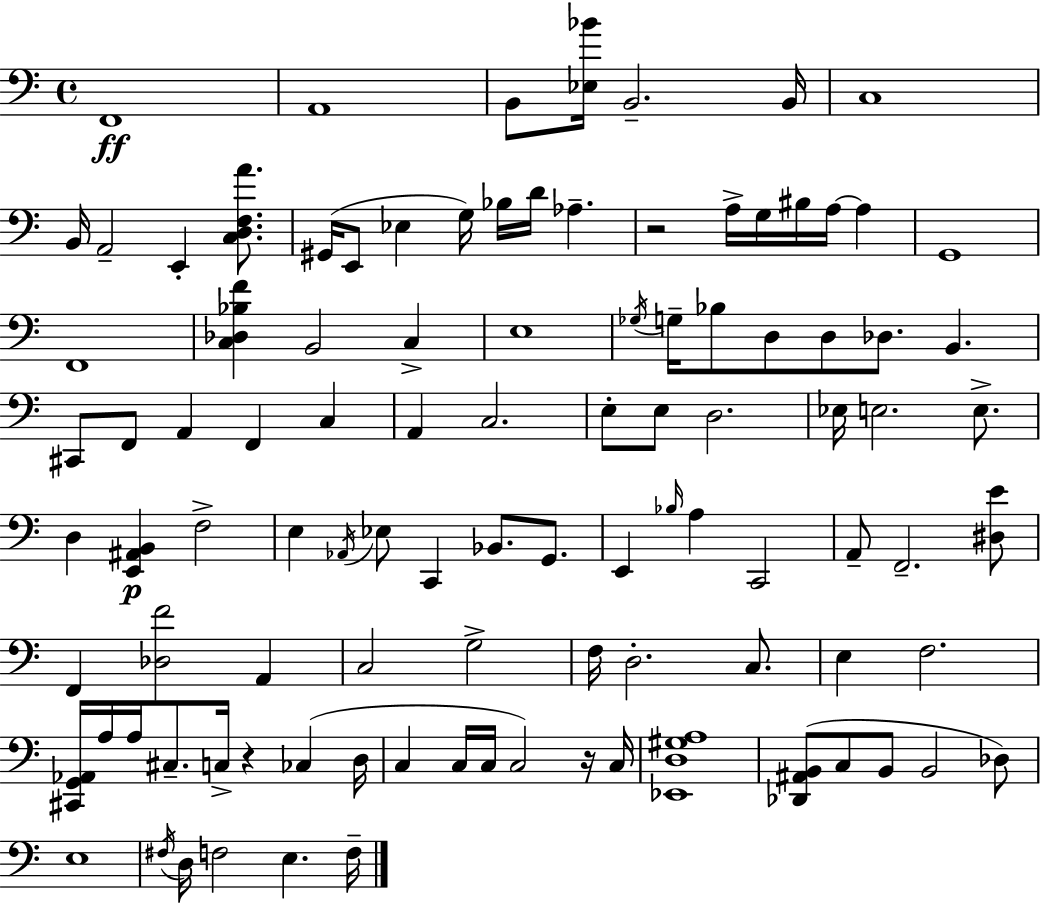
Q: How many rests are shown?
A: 3